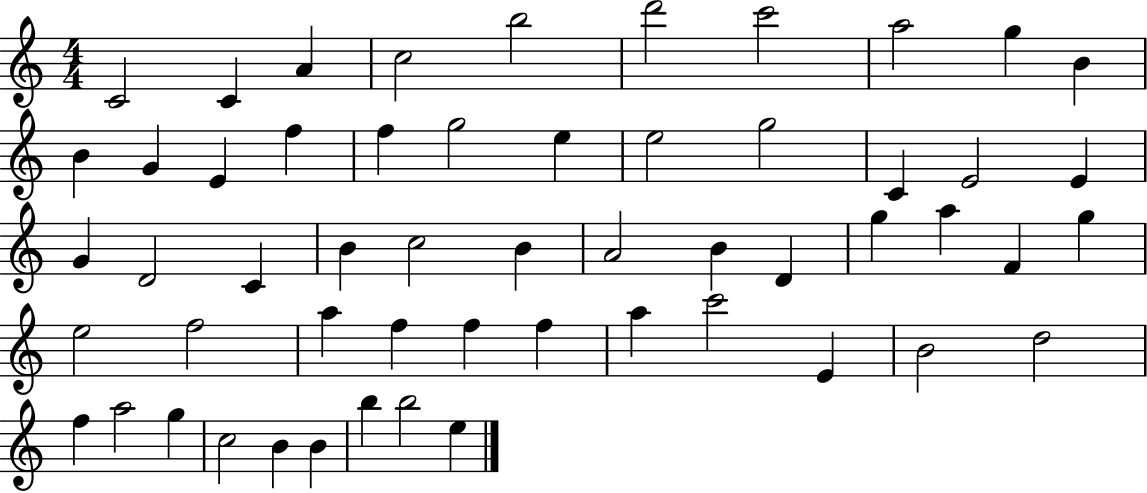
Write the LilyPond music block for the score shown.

{
  \clef treble
  \numericTimeSignature
  \time 4/4
  \key c \major
  c'2 c'4 a'4 | c''2 b''2 | d'''2 c'''2 | a''2 g''4 b'4 | \break b'4 g'4 e'4 f''4 | f''4 g''2 e''4 | e''2 g''2 | c'4 e'2 e'4 | \break g'4 d'2 c'4 | b'4 c''2 b'4 | a'2 b'4 d'4 | g''4 a''4 f'4 g''4 | \break e''2 f''2 | a''4 f''4 f''4 f''4 | a''4 c'''2 e'4 | b'2 d''2 | \break f''4 a''2 g''4 | c''2 b'4 b'4 | b''4 b''2 e''4 | \bar "|."
}